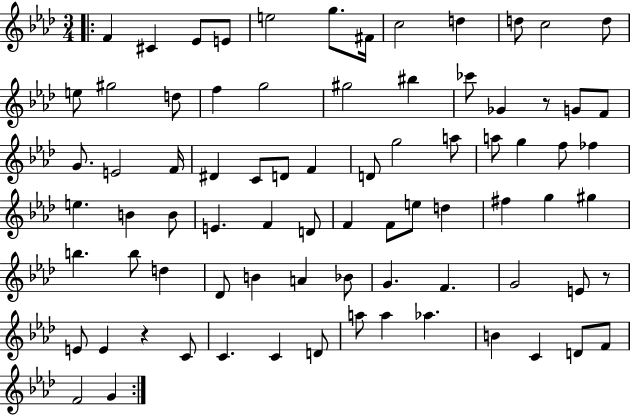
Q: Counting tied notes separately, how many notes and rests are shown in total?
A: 79